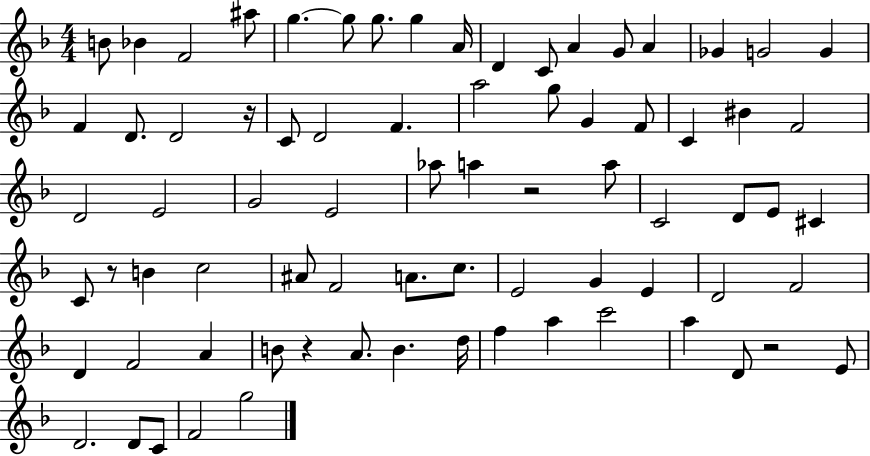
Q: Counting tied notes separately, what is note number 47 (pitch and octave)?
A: A4